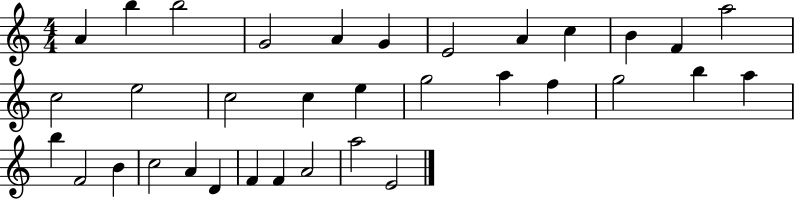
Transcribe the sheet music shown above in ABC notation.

X:1
T:
M:4/4
L:1/8
K:C
A2 b2 b4 | G4 A2 G2 | E4 A2 c2 | B2 F2 a4 |
c4 e4 | c4 c2 e2 | g4 a2 f2 | g4 b2 a2 |
b2 F4 B2 | c4 A2 D2 | F2 F2 A4 | a4 E4 |]